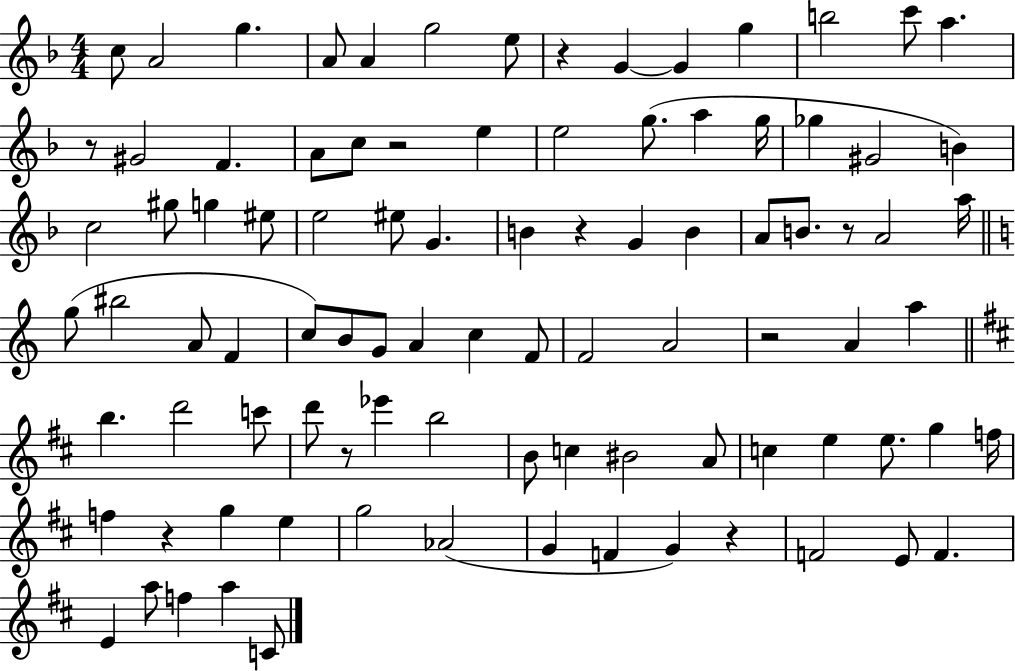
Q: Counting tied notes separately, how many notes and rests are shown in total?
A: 93